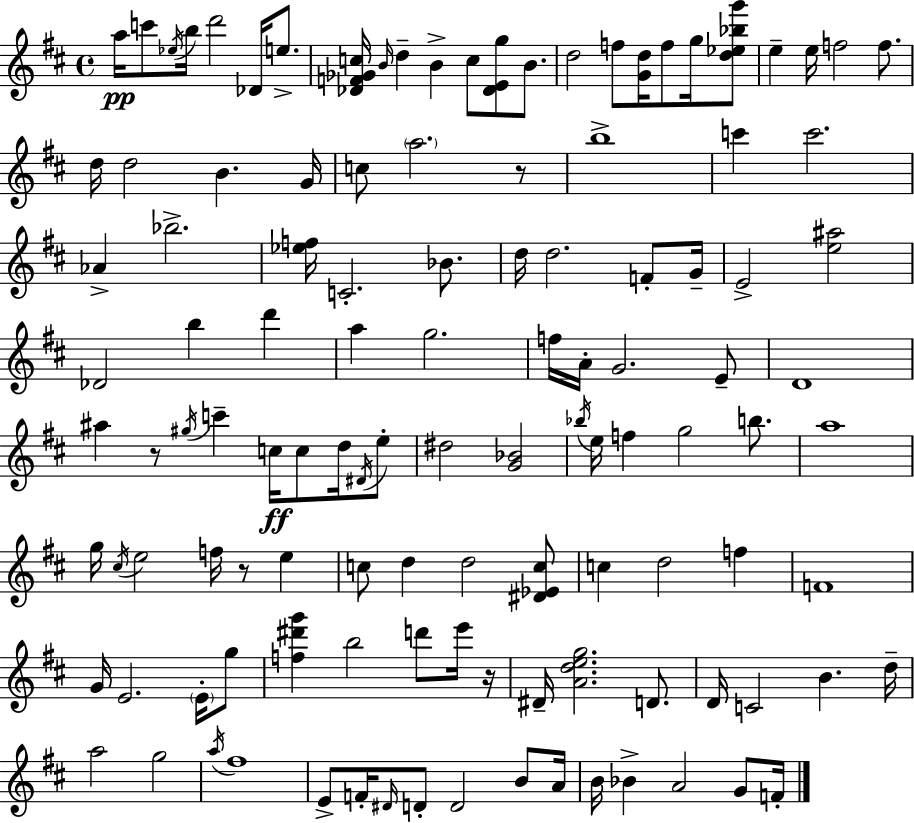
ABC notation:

X:1
T:
M:C
L:1/8
K:D
!pp!a/2 =c' {/_e/2} b/2 d'4 _D/2 !accent!=e3/2 | [_D=F_G=c]/2 {B/2} !tenuto!=d2 !accent!B2 =c [_DE=g] B3/2 | d4 =f [Gd]/2 =f g/2 [d_e_bg'] | !tenuto!e2 e/2 =f4 =f3/2 |
d/2 d4 B3 G/2 | =c a6 z | !accent!b8 | =c'2 =c'6 |
!accent!_A2 !accent!_b6 | [_e=f]/2 .=C6 _B3/2 | d/2 d6 .=F !tenuto!G/2 | !accent!E4 [e^a]4 |
_D4 b2 =d'2 | a2 g6 | =f/2 .A/2 G6 !tenuto!E | D8 |
^a2 z {/^g/2} !tenuto!=c'2 !ff!=c/2 =c d/2 {/^D/2} .e | ^d4 [G_B]4 | {/_b/2} e/2 =f2 g4 =b3/2 | a8 |
g/2 {/c/2} e4 =f/2 z e2 | =c d2 d4 [^D_E=c] | =c2 d4 =f2 | =F8 |
G/2 E6 .E/2 g | [=f^d'g']2 b4 =d' e'/2 z/2 | !tenuto!^D/2 [A=deg]6 =D3/2 | D/2 =C4 B3 !tenuto!d/2 |
a4 g4 | {/a/2} f8 | !accent!E .=F/2 {^D/2} .=D =D4 B A/2 | B/2 !accent!_B2 A4 G .=F/2 |]